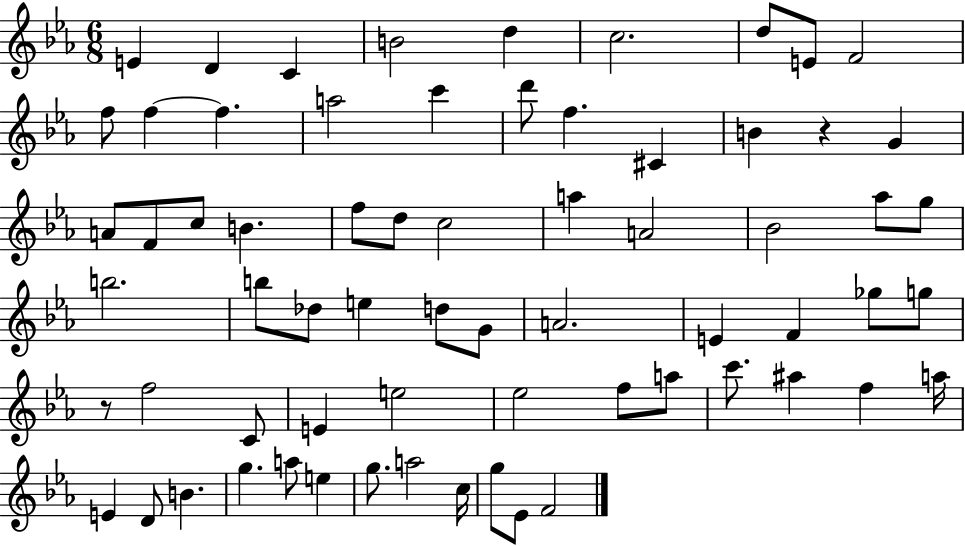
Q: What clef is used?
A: treble